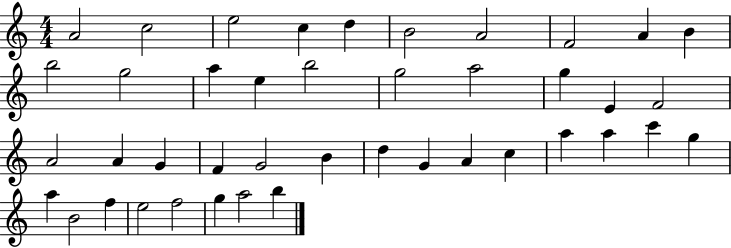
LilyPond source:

{
  \clef treble
  \numericTimeSignature
  \time 4/4
  \key c \major
  a'2 c''2 | e''2 c''4 d''4 | b'2 a'2 | f'2 a'4 b'4 | \break b''2 g''2 | a''4 e''4 b''2 | g''2 a''2 | g''4 e'4 f'2 | \break a'2 a'4 g'4 | f'4 g'2 b'4 | d''4 g'4 a'4 c''4 | a''4 a''4 c'''4 g''4 | \break a''4 b'2 f''4 | e''2 f''2 | g''4 a''2 b''4 | \bar "|."
}